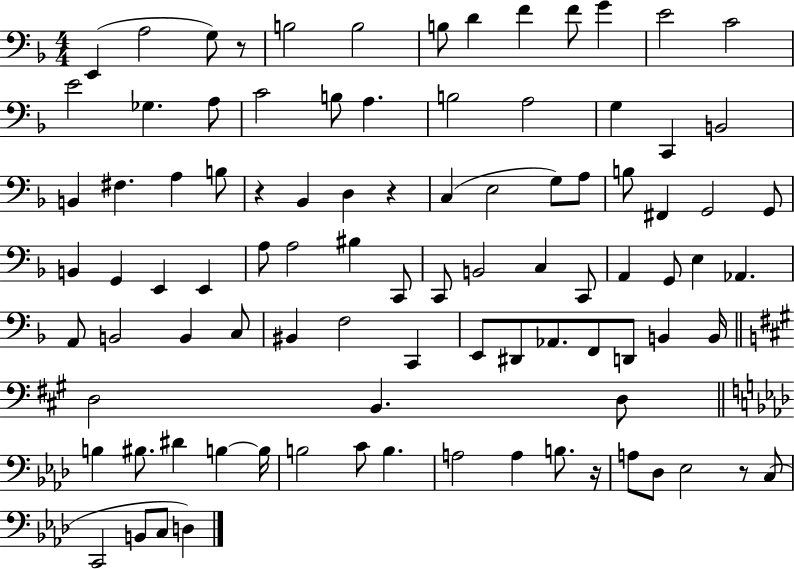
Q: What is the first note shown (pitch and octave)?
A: E2